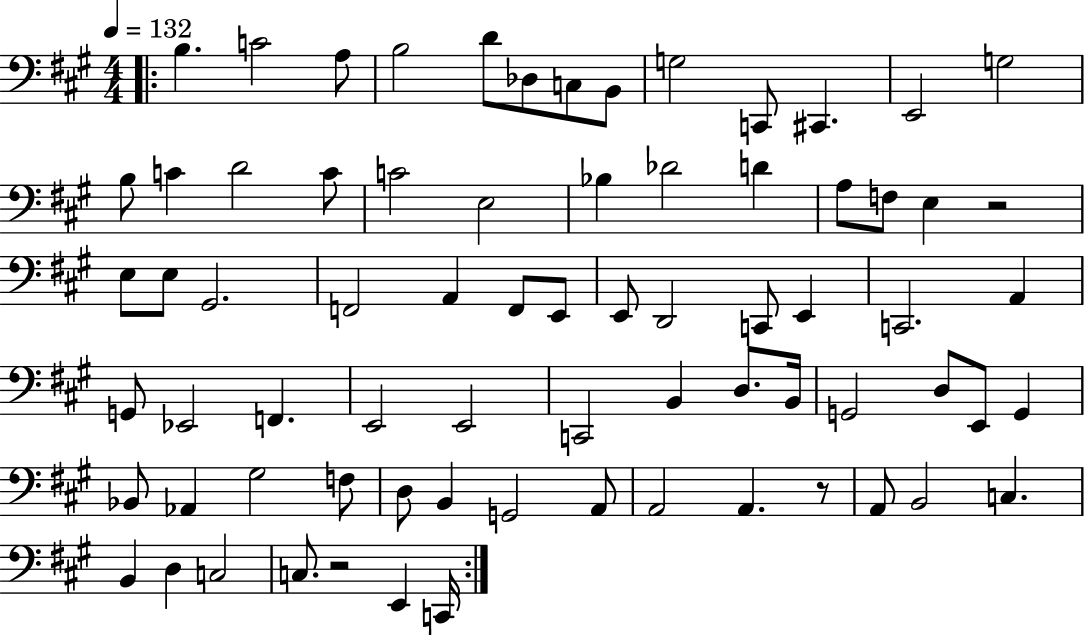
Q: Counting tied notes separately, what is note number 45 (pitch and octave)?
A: B2